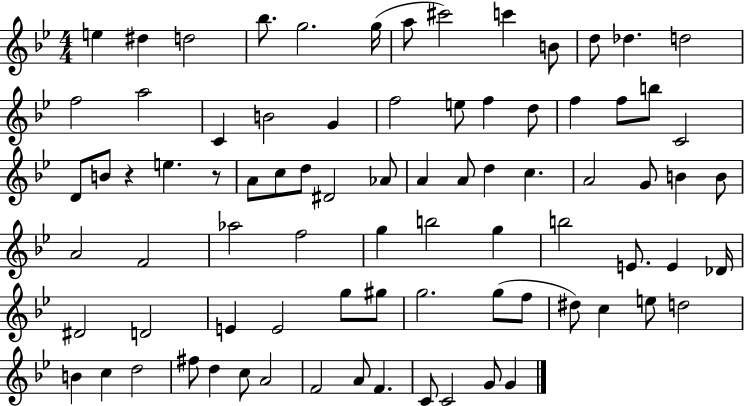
{
  \clef treble
  \numericTimeSignature
  \time 4/4
  \key bes \major
  e''4 dis''4 d''2 | bes''8. g''2. g''16( | a''8 cis'''2) c'''4 b'8 | d''8 des''4. d''2 | \break f''2 a''2 | c'4 b'2 g'4 | f''2 e''8 f''4 d''8 | f''4 f''8 b''8 c'2 | \break d'8 b'8 r4 e''4. r8 | a'8 c''8 d''8 dis'2 aes'8 | a'4 a'8 d''4 c''4. | a'2 g'8 b'4 b'8 | \break a'2 f'2 | aes''2 f''2 | g''4 b''2 g''4 | b''2 e'8. e'4 des'16 | \break dis'2 d'2 | e'4 e'2 g''8 gis''8 | g''2. g''8( f''8 | dis''8) c''4 e''8 d''2 | \break b'4 c''4 d''2 | fis''8 d''4 c''8 a'2 | f'2 a'8 f'4. | c'8 c'2 g'8 g'4 | \break \bar "|."
}